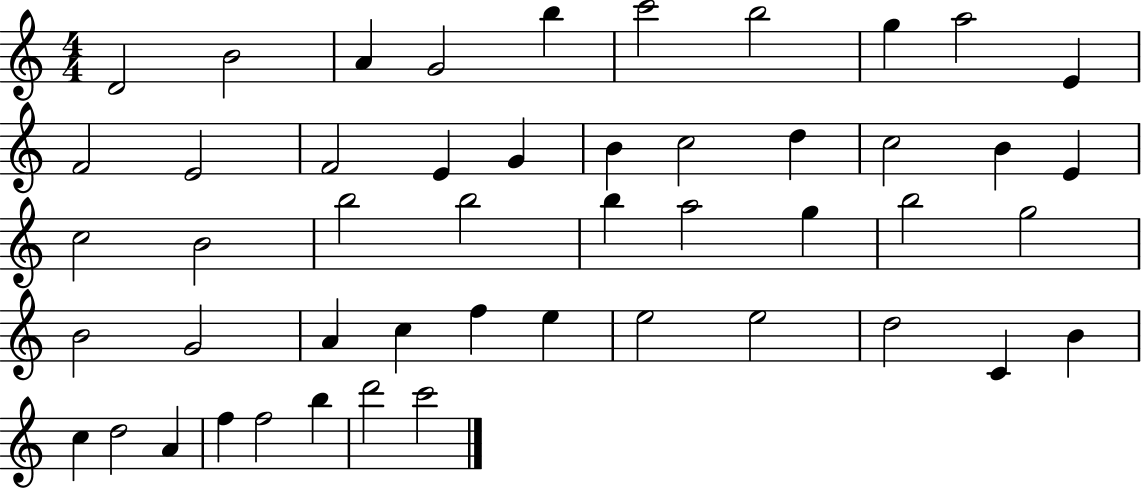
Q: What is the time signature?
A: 4/4